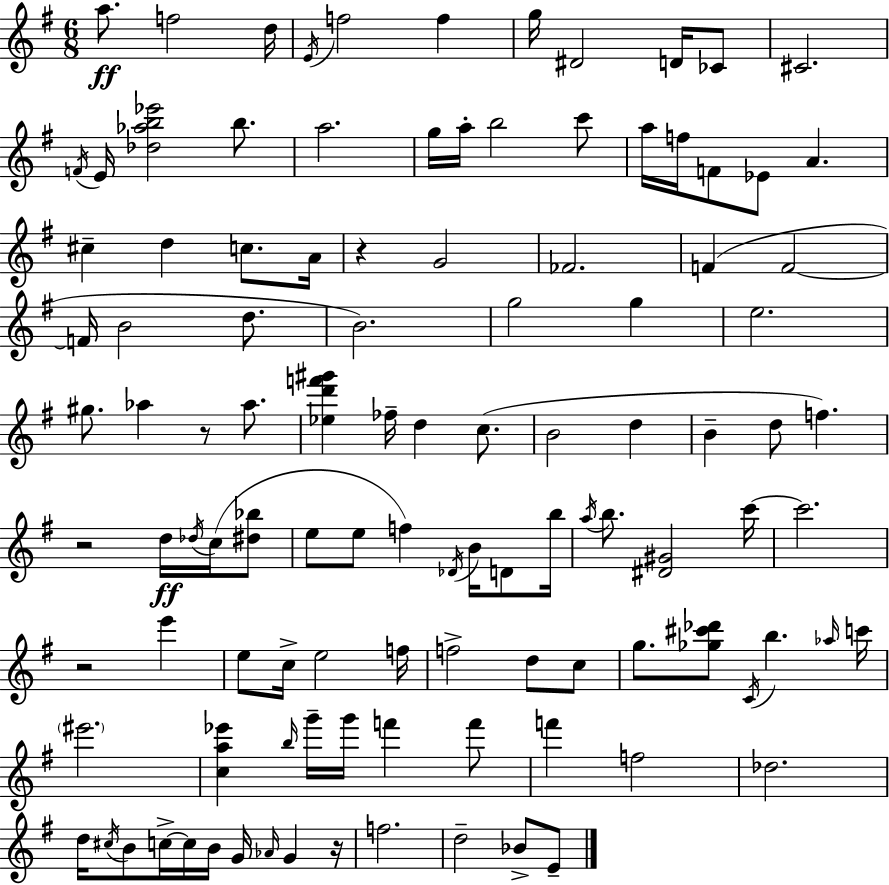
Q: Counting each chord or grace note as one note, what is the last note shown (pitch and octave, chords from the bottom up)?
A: E4